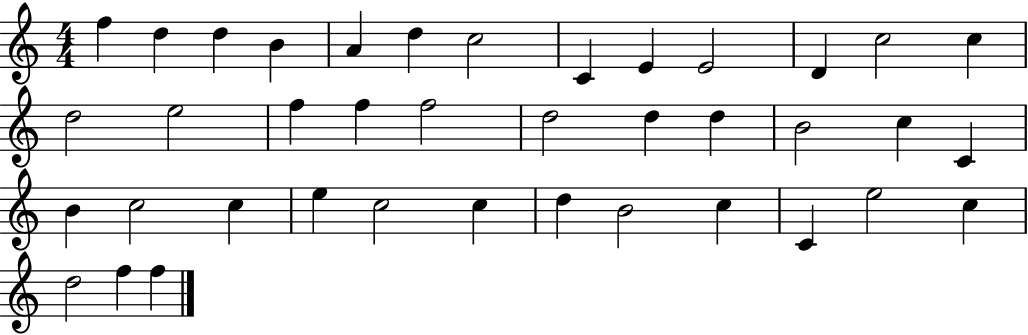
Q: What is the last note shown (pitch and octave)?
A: F5